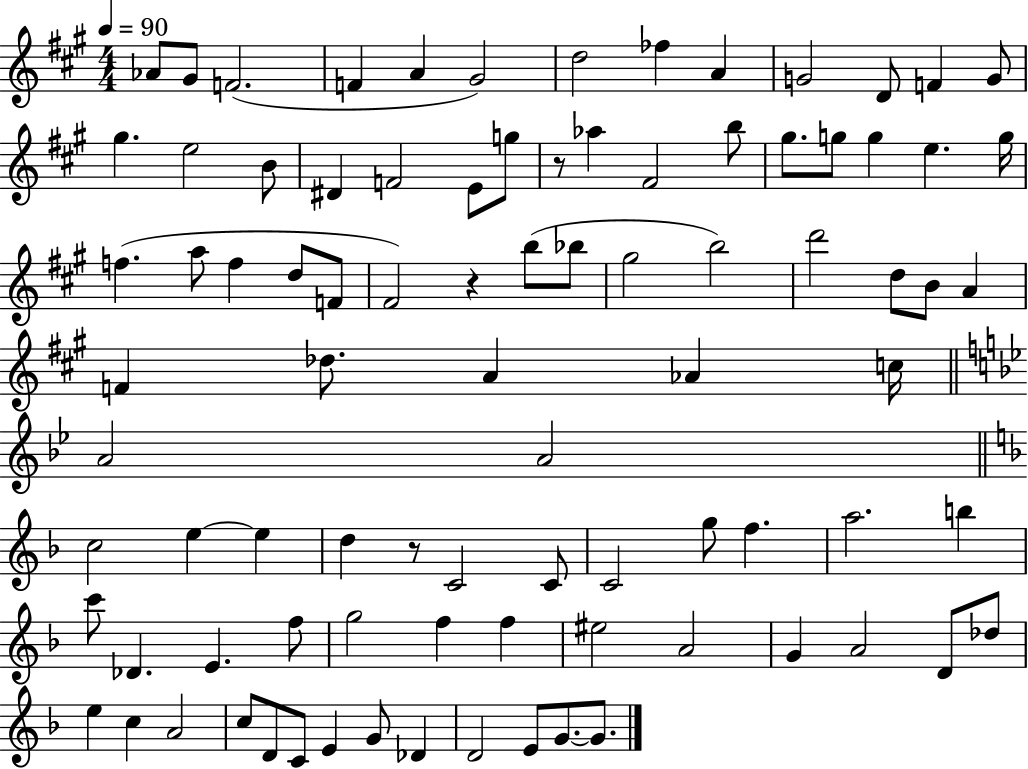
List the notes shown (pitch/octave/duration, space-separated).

Ab4/e G#4/e F4/h. F4/q A4/q G#4/h D5/h Fb5/q A4/q G4/h D4/e F4/q G4/e G#5/q. E5/h B4/e D#4/q F4/h E4/e G5/e R/e Ab5/q F#4/h B5/e G#5/e. G5/e G5/q E5/q. G5/s F5/q. A5/e F5/q D5/e F4/e F#4/h R/q B5/e Bb5/e G#5/h B5/h D6/h D5/e B4/e A4/q F4/q Db5/e. A4/q Ab4/q C5/s A4/h A4/h C5/h E5/q E5/q D5/q R/e C4/h C4/e C4/h G5/e F5/q. A5/h. B5/q C6/e Db4/q. E4/q. F5/e G5/h F5/q F5/q E#5/h A4/h G4/q A4/h D4/e Db5/e E5/q C5/q A4/h C5/e D4/e C4/e E4/q G4/e Db4/q D4/h E4/e G4/e. G4/e.